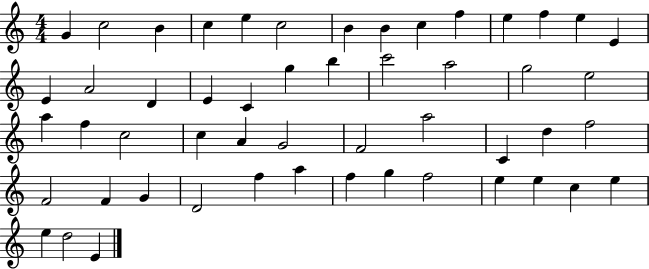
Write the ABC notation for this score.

X:1
T:
M:4/4
L:1/8
K:C
G2 c4 B2 | c2 e2 c4 | B2 B2 c2 f2 | e2 f2 e2 E2 |
E2 A4 D2 | E2 C2 g2 b2 | c'4 a4 | g4 e4 |
a2 f2 c4 | c2 A2 G4 | F4 a4 | C2 d2 f4 |
F4 F2 G2 | D4 f2 a2 | f2 g2 f4 | e2 e2 c2 e2 |
e2 d4 E2 |]